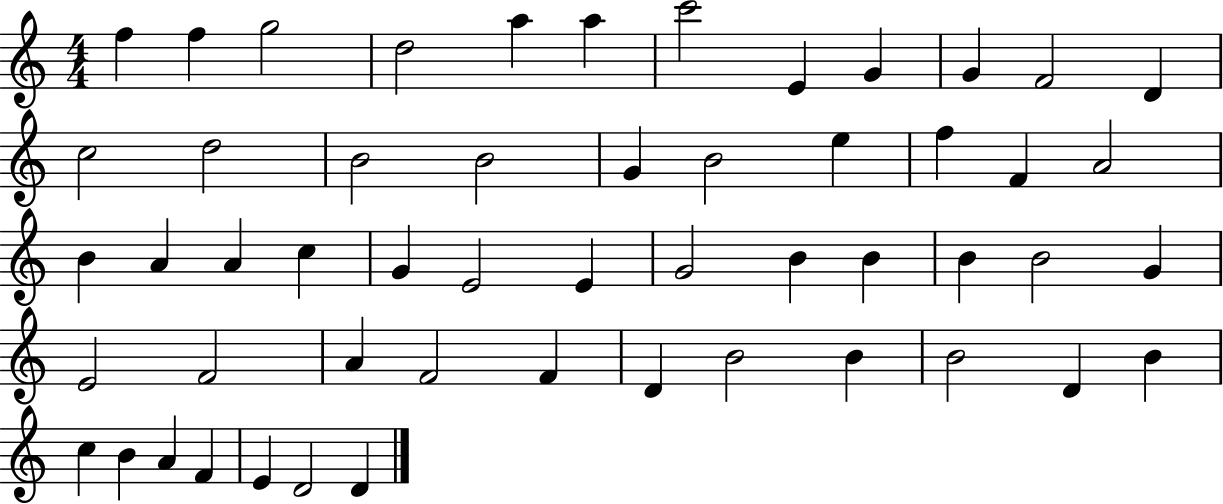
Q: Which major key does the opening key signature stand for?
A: C major